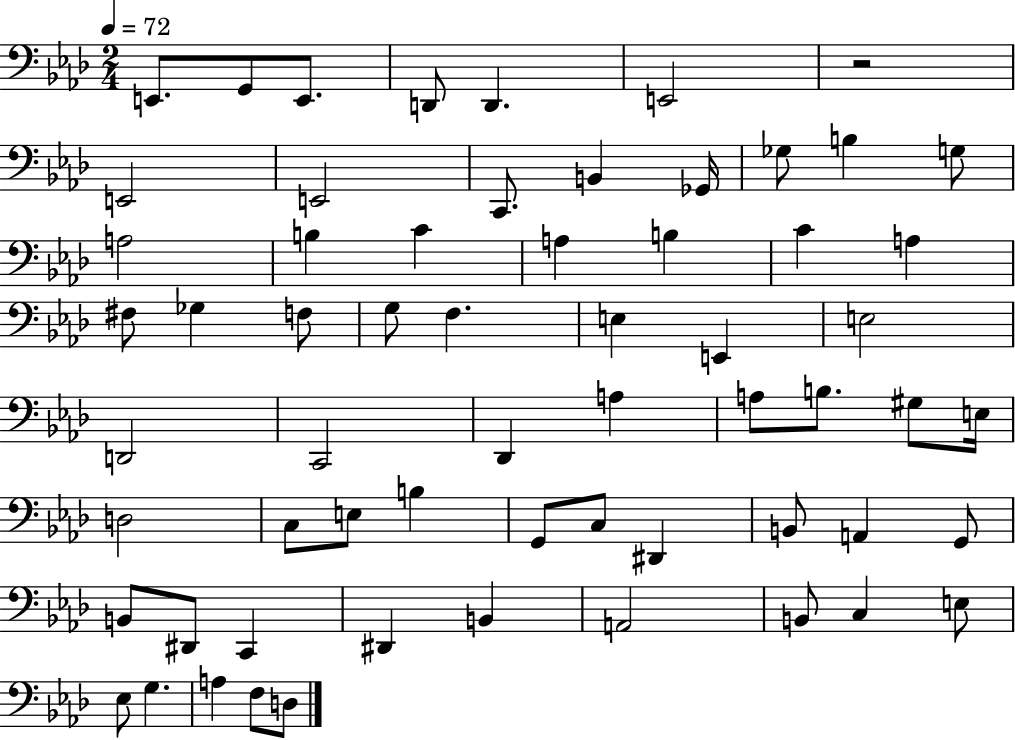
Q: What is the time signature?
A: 2/4